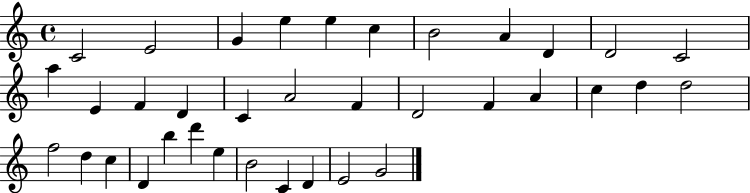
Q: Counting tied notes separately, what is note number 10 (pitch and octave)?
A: D4